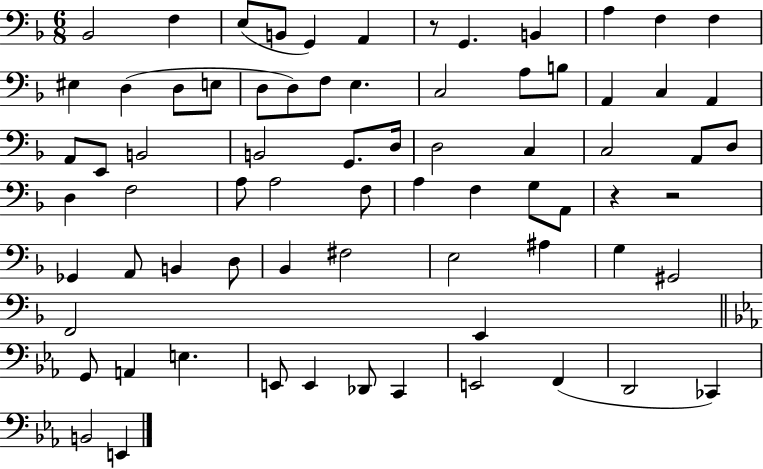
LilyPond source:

{
  \clef bass
  \numericTimeSignature
  \time 6/8
  \key f \major
  bes,2 f4 | e8( b,8 g,4) a,4 | r8 g,4. b,4 | a4 f4 f4 | \break eis4 d4( d8 e8 | d8 d8) f8 e4. | c2 a8 b8 | a,4 c4 a,4 | \break a,8 e,8 b,2 | b,2 g,8. d16 | d2 c4 | c2 a,8 d8 | \break d4 f2 | a8 a2 f8 | a4 f4 g8 a,8 | r4 r2 | \break ges,4 a,8 b,4 d8 | bes,4 fis2 | e2 ais4 | g4 gis,2 | \break f,2 e,4 | \bar "||" \break \key c \minor g,8 a,4 e4. | e,8 e,4 des,8 c,4 | e,2 f,4( | d,2 ces,4) | \break b,2 e,4 | \bar "|."
}